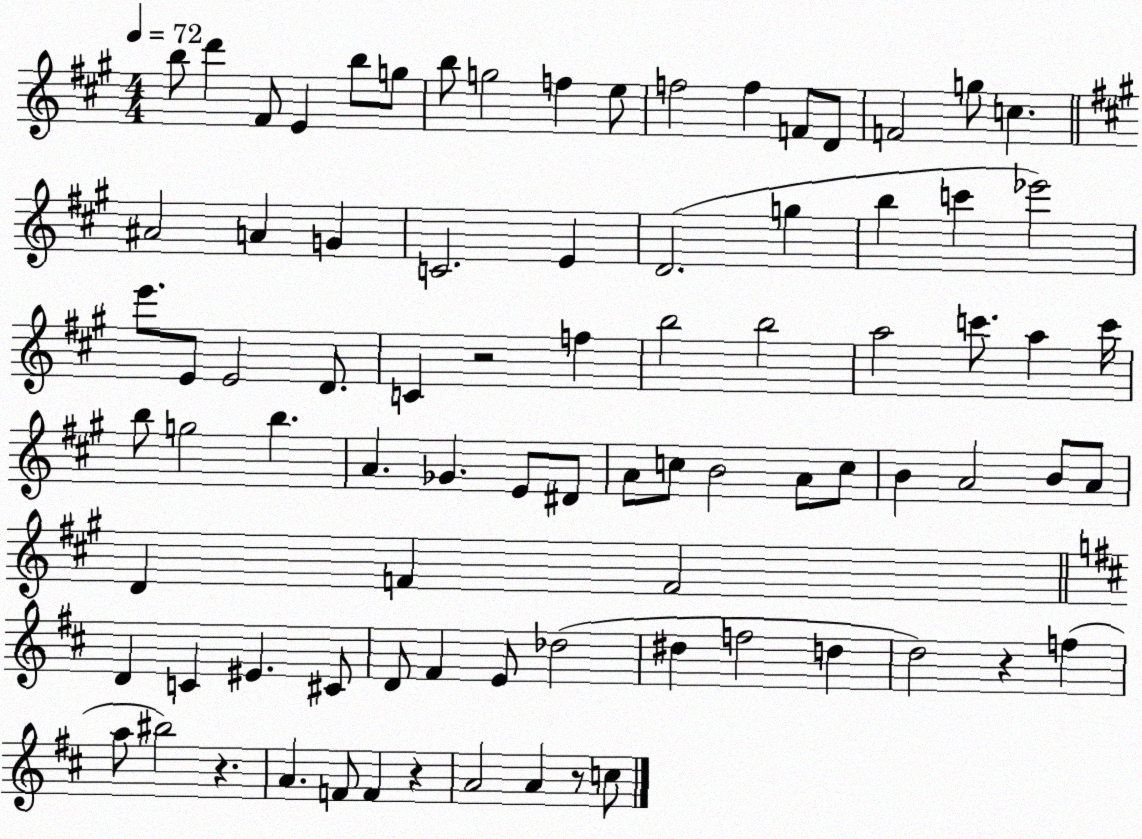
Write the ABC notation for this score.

X:1
T:
M:4/4
L:1/8
Q:1/4=72
K:A
b d'2 F E2 b =g | b =g4 =f2 e | =f4 =f2 =F D | =F4 =g =c3 ||
K:A
^A4 =A2 =G2 | =C6 E2 | (D6 =g2 | b2 =c'2 _e'4) |
e'3/2 E E4 D3/2 | =C2 z4 =f2 | b4 b4 | a4 =c'3/2 a2 =c'/2 |
b =g4 b3 | A3 _G3 E ^D | A =c B4 A =c | B2 A4 B A |
D2 =F2 =F4 ||
K:D
D2 =C2 ^E3 ^C | D F2 E (_d4 | ^d2 =f4 =d2 | d4) z2 (=f2 |
a ^b4) z3 | A3 =F =F2 z2 | A4 A2 z =c |]